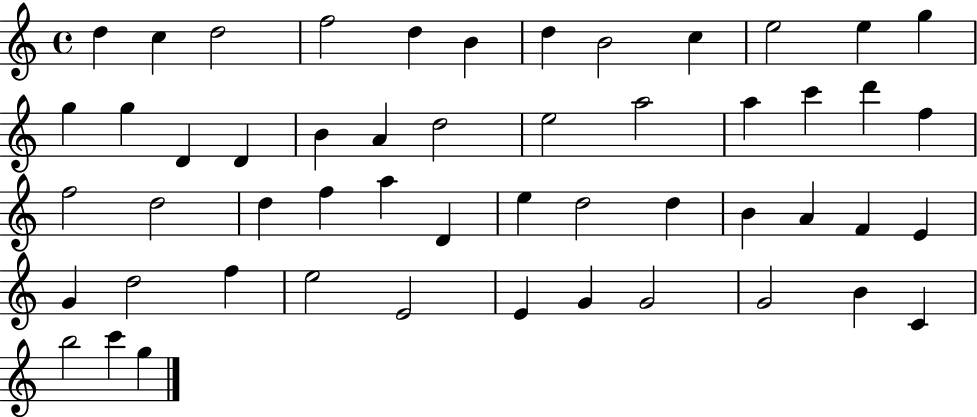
{
  \clef treble
  \time 4/4
  \defaultTimeSignature
  \key c \major
  d''4 c''4 d''2 | f''2 d''4 b'4 | d''4 b'2 c''4 | e''2 e''4 g''4 | \break g''4 g''4 d'4 d'4 | b'4 a'4 d''2 | e''2 a''2 | a''4 c'''4 d'''4 f''4 | \break f''2 d''2 | d''4 f''4 a''4 d'4 | e''4 d''2 d''4 | b'4 a'4 f'4 e'4 | \break g'4 d''2 f''4 | e''2 e'2 | e'4 g'4 g'2 | g'2 b'4 c'4 | \break b''2 c'''4 g''4 | \bar "|."
}